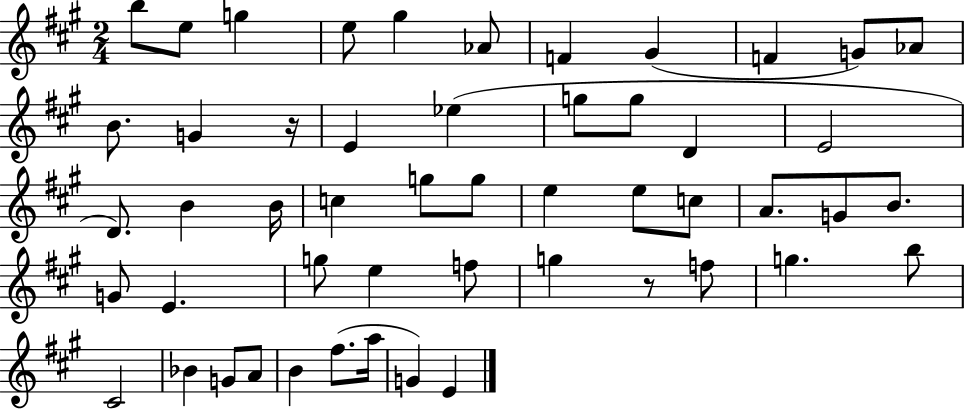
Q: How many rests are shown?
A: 2